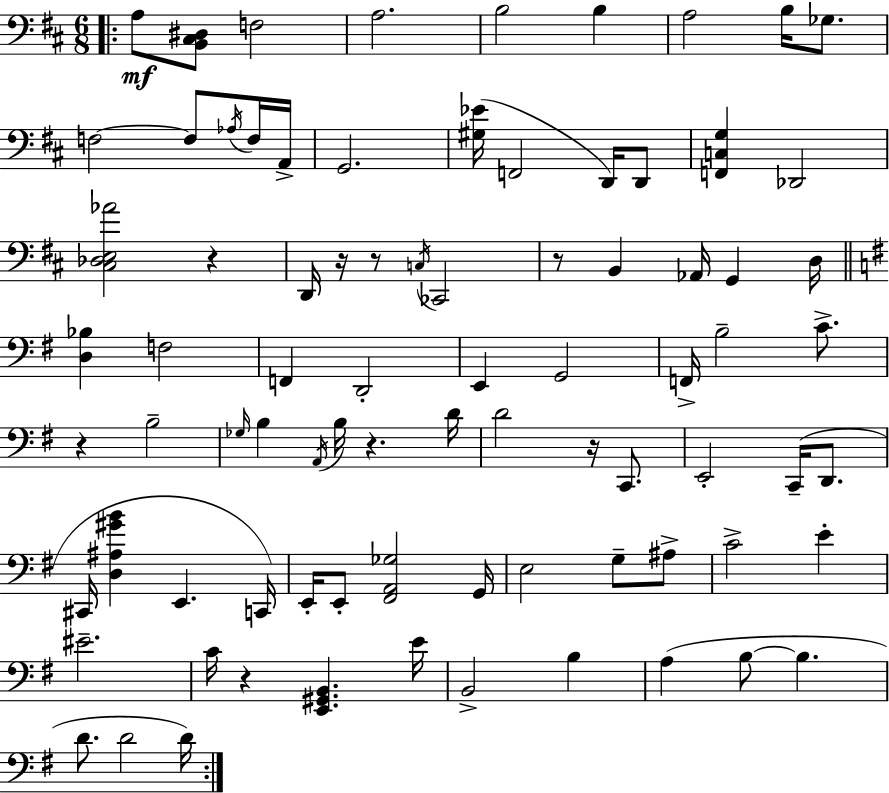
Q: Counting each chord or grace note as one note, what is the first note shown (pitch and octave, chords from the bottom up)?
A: A3